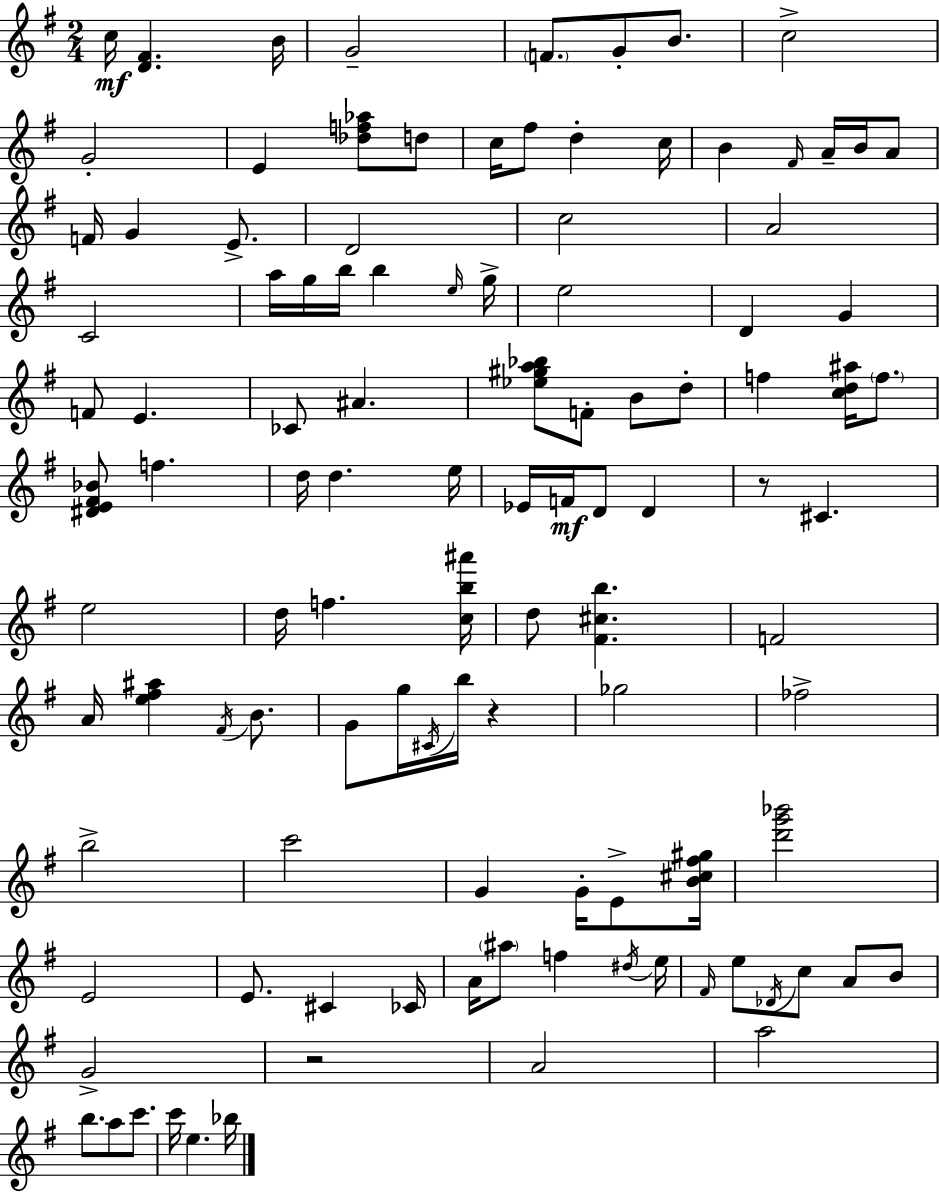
{
  \clef treble
  \numericTimeSignature
  \time 2/4
  \key g \major
  c''16\mf <d' fis'>4. b'16 | g'2-- | \parenthesize f'8. g'8-. b'8. | c''2-> | \break g'2-. | e'4 <des'' f'' aes''>8 d''8 | c''16 fis''8 d''4-. c''16 | b'4 \grace { fis'16 } a'16-- b'16 a'8 | \break f'16 g'4 e'8.-> | d'2 | c''2 | a'2 | \break c'2 | a''16 g''16 b''16 b''4 \grace { e''16 } g''16-> | e''2 | d'4 g'4 | \break f'8 e'4. | ces'8 ais'4. | <ees'' gis'' a'' bes''>8 f'8-. b'8 d''8-. | f''4 <c'' d'' ais''>16 \parenthesize f''8. | \break <dis' e' fis' bes'>8 f''4. | d''16 d''4. e''16 | ees'16 f'16\mf d'8 d'4 | r8 cis'4. | \break e''2 | d''16 f''4. <c'' b'' ais'''>16 | d''8 <fis' cis'' b''>4. | f'2 | \break a'16 <e'' fis'' ais''>4 \acciaccatura { fis'16 } b'8. | g'8 g''16 \acciaccatura { cis'16 } b''16 r4 | ges''2 | fes''2-> | \break b''2-> | c'''2 | g'4 g'16-. e'8-> <b' cis'' fis'' gis''>16 | <d''' g''' bes'''>2 | \break e'2 | e'8. cis'4 ces'16 | a'16 \parenthesize ais''8 f''4 \acciaccatura { dis''16 } e''16 | \grace { fis'16 } e''8 \acciaccatura { des'16 } c''8 a'8 b'8 | \break g'2-> | r2 | a'2 | a''2 | \break b''8. a''8 c'''8. | c'''16 e''4. bes''16 | \bar "|."
}